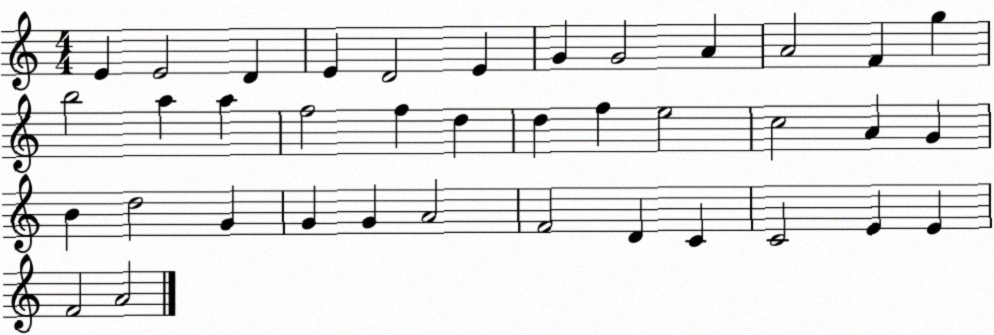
X:1
T:
M:4/4
L:1/8
K:C
E2 E4 D2 | E2 D4 E2 | G2 G4 A2 | A4 F2 g2 |
b4 a2 a2 | f4 f2 d2 | d2 f2 e4 | c4 A2 G2 |
B2 d4 G2 | G2 G2 A4 | F4 D2 C2 | C4 E2 E2 |
F4 A4 |]